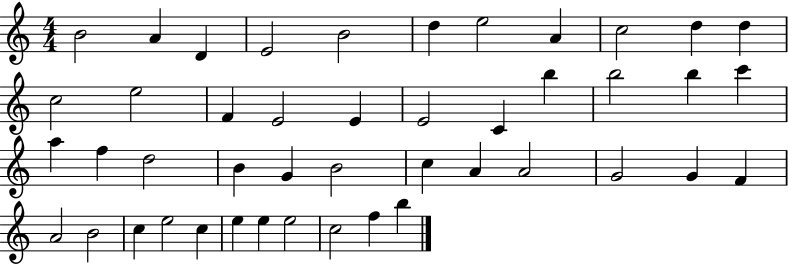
B4/h A4/q D4/q E4/h B4/h D5/q E5/h A4/q C5/h D5/q D5/q C5/h E5/h F4/q E4/h E4/q E4/h C4/q B5/q B5/h B5/q C6/q A5/q F5/q D5/h B4/q G4/q B4/h C5/q A4/q A4/h G4/h G4/q F4/q A4/h B4/h C5/q E5/h C5/q E5/q E5/q E5/h C5/h F5/q B5/q